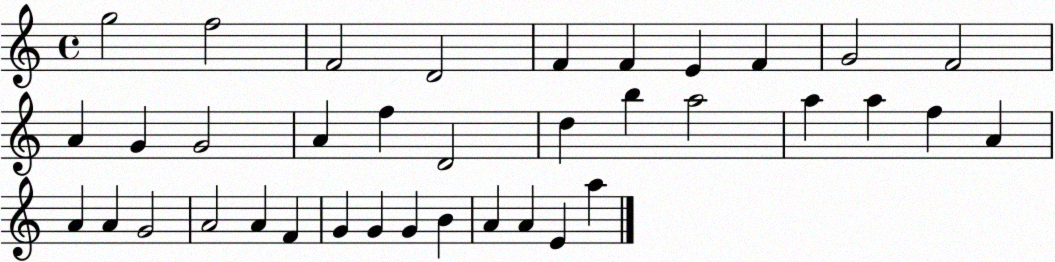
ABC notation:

X:1
T:
M:C
L:1/8
K:C
g4 f4 | F4 D4 | F2 F2 E2 F2 | G4 F4 |
A2 G2 G4 | A2 f2 D4 | d2 b2 a4 | a2 a2 f2 A2 |
A2 A2 G4 | A4 A2 F2 | G2 G2 G2 B2 | A2 A2 E2 a2 |]